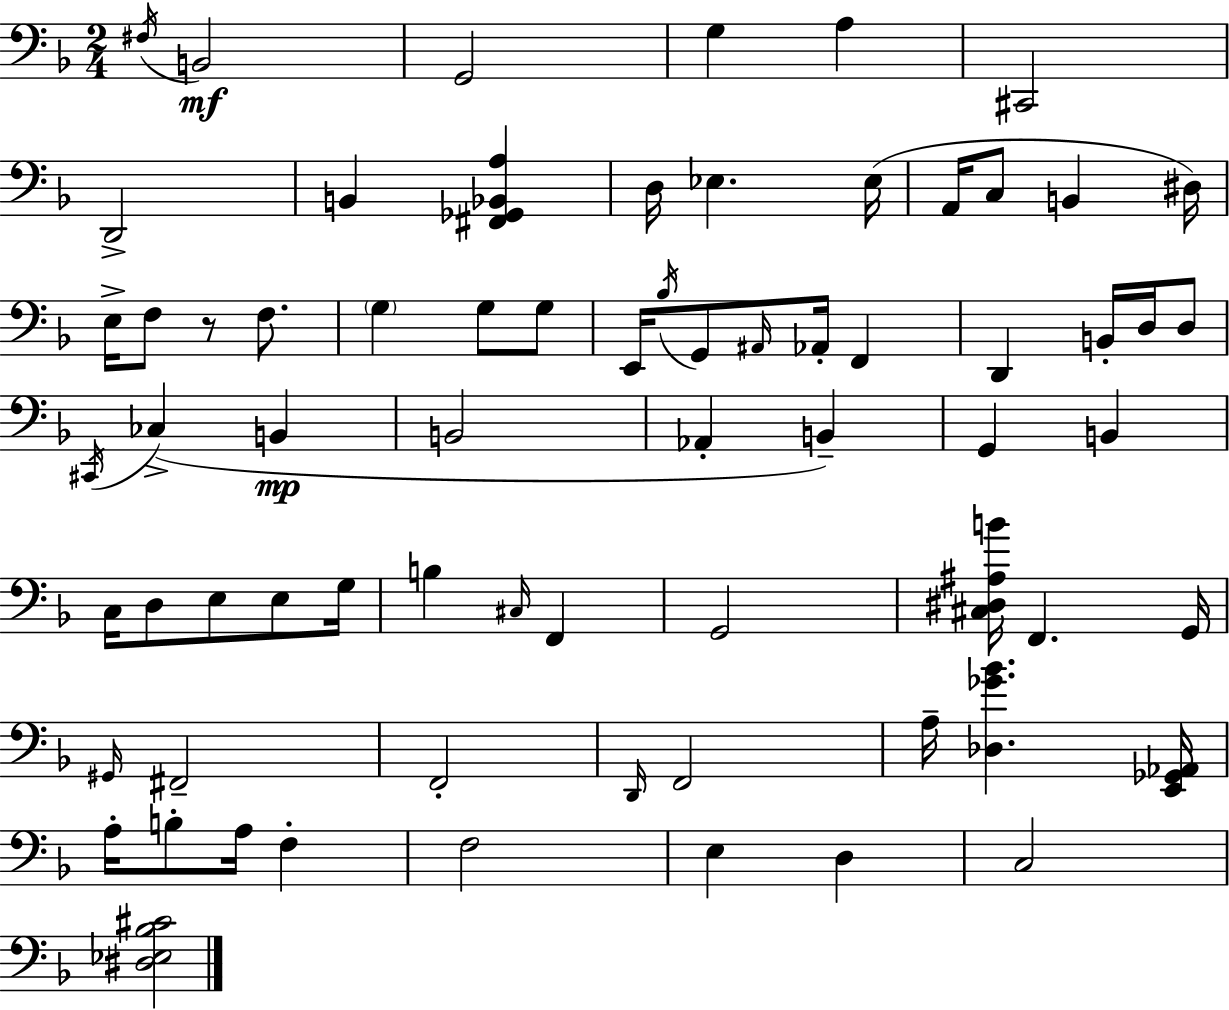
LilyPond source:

{
  \clef bass
  \numericTimeSignature
  \time 2/4
  \key d \minor
  \acciaccatura { fis16 }\mf b,2 | g,2 | g4 a4 | cis,2 | \break d,2-> | b,4 <fis, ges, bes, a>4 | d16 ees4. ees16( | a,16 c8 b,4 dis16) | \break e16-> f8 r8 f8. | \parenthesize g4 g8 g8 | e,16 \acciaccatura { bes16 } g,8 \grace { ais,16 } aes,16-. f,4 | d,4 b,16-. d16 d8 | \break \acciaccatura { cis,16 }( ces4-> b,4\mp | b,2 | aes,4-. b,4--) | g,4 b,4 | \break c16 d8 e8 e8 g16 | b4 \grace { cis16 } f,4 | g,2 | <cis dis ais b'>16 f,4. g,16 | \break \grace { gis,16 } fis,2-- | f,2-. | \grace { d,16 } f,2 | a16-- <des ges' bes'>4. <e, ges, aes,>16 | \break a16-. b8-. a16 f4-. | f2 | e4 d4 | c2 | \break <dis ees bes cis'>2 | \bar "|."
}